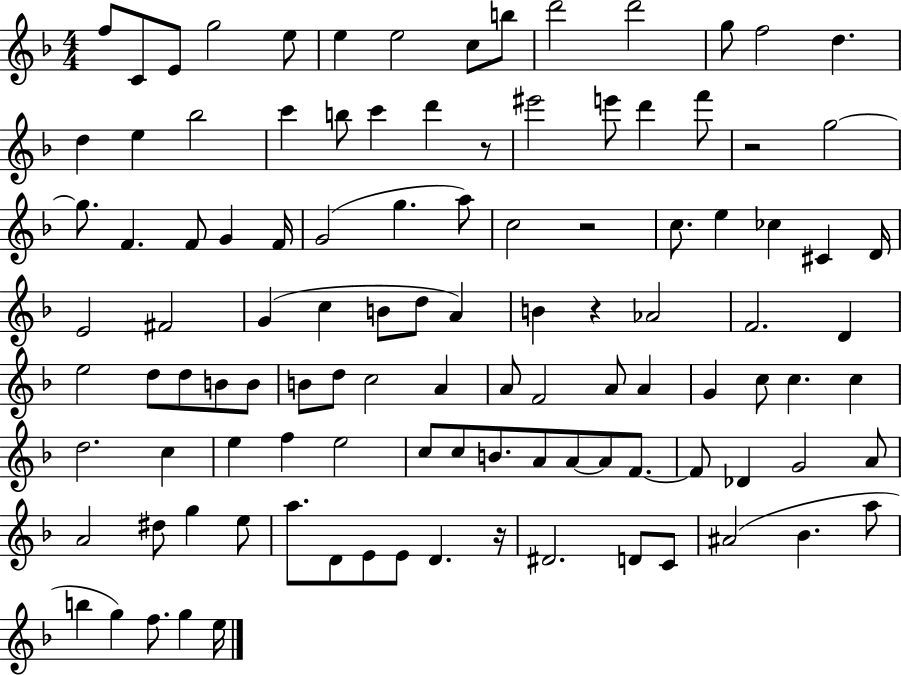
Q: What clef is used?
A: treble